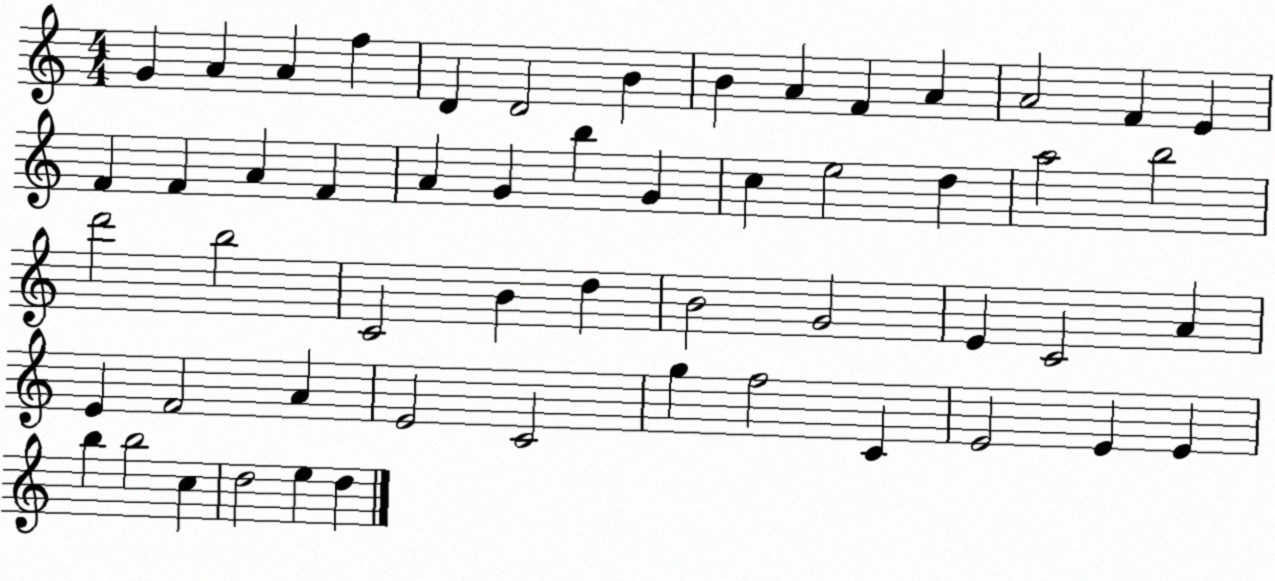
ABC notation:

X:1
T:
M:4/4
L:1/8
K:C
G2 A2 A2 f2 | D2 D4 B2 | B2 A2 F2 A2 | A4 F2 E2 |
F2 F2 A2 F2 | A2 G2 b2 G2 | c2 e4 d2 | a4 b4 |
d'4 b4 | C4 B2 d2 | B4 G4 | E2 C4 A2 |
E2 F4 A2 | E4 C4 | g2 f4 C2 | E4 E2 E2 |
b2 b4 c2 | d4 e2 d2 |]